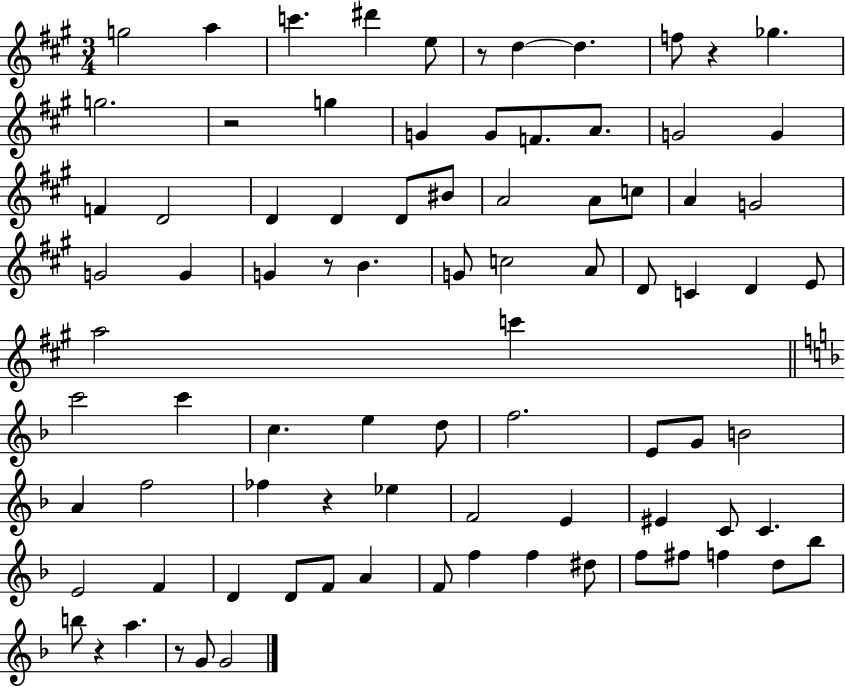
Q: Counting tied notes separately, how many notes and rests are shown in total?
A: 85